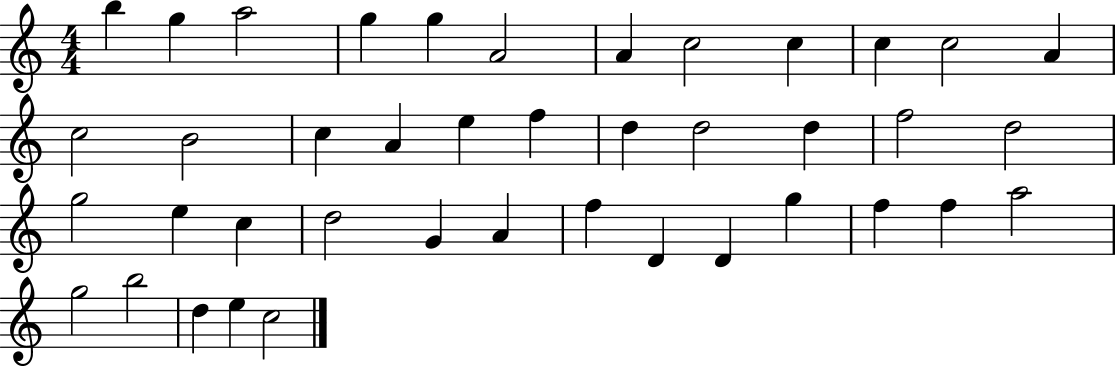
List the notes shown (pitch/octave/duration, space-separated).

B5/q G5/q A5/h G5/q G5/q A4/h A4/q C5/h C5/q C5/q C5/h A4/q C5/h B4/h C5/q A4/q E5/q F5/q D5/q D5/h D5/q F5/h D5/h G5/h E5/q C5/q D5/h G4/q A4/q F5/q D4/q D4/q G5/q F5/q F5/q A5/h G5/h B5/h D5/q E5/q C5/h